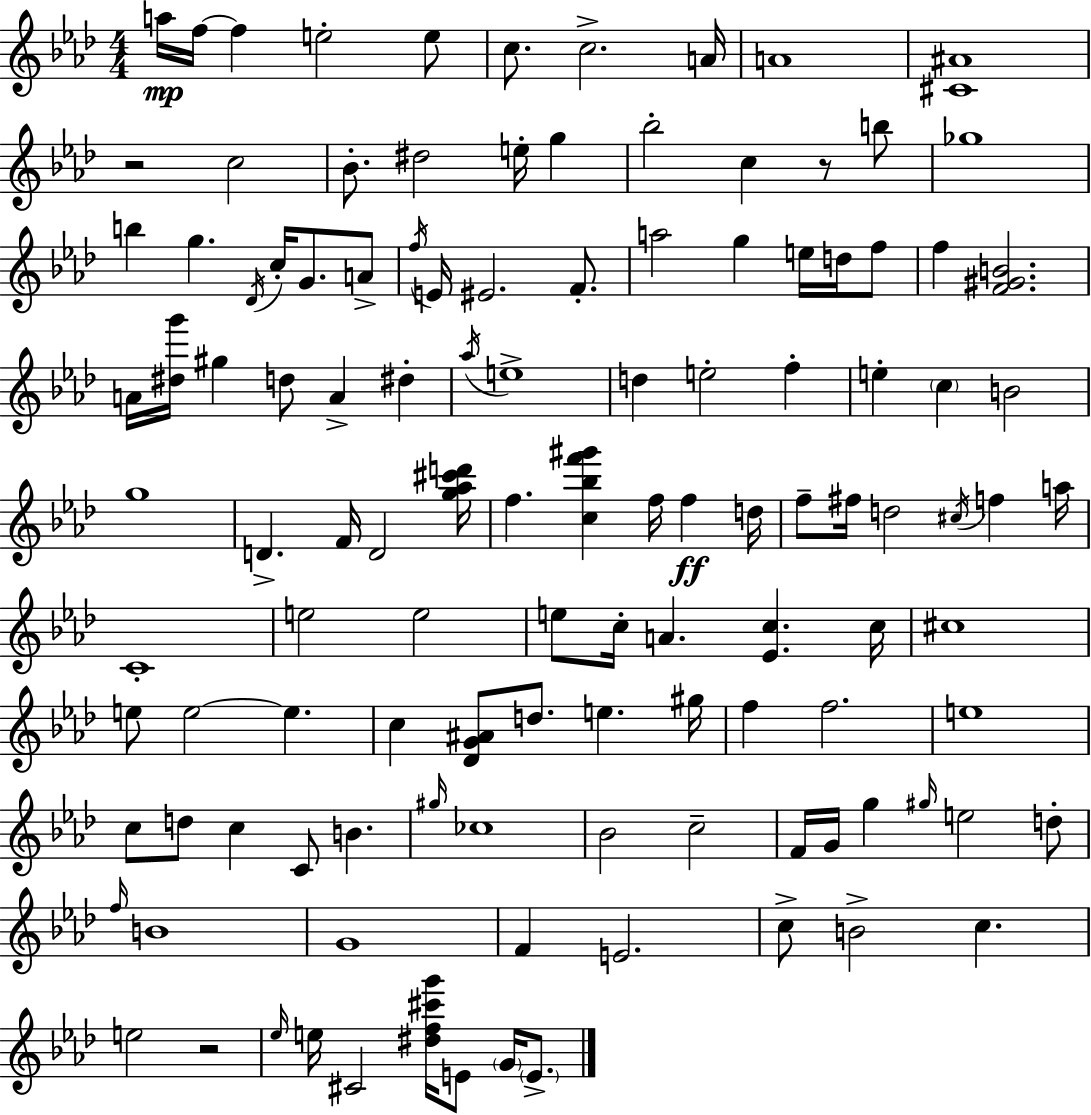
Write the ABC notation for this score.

X:1
T:
M:4/4
L:1/8
K:Fm
!mp!=a/2 f/2- f2 .=e4 =e | c3/2 !accent!c6 =A/2 | =A8 | [^C^A]8 |
z4 c4 | .B3/2 ^d4 .=e/2 g2 | .b4 c2 z =b | _g8 |
=b2 g3 {/D/2} .c/2 G3/2 !accent!=A | {/f/2} =E/2 ^E6 .F3/2 | =a4 g2 =e/2 =d/2 f | f2 [F^G=B]6 |
=A/2 [^dg']/2 ^g2 =d !accent!=A2 .^d2 | {/a/2} !accent!=e8 | =d2 .=e4 .f2 | .=e2 c2 =B4 |
g8 | !accent!=D3 F/2 =D4 [ga^c'=d']/2 | f3 [cbf'^g']2 f/2 !ff!f2 =d/2 | !tenuto!f ^f/2 =d4 {/^c/2} =f2 =a/2 |
.C8 | =e4 =e4 | =e .c/2 =A3 [_Ec]3 c/2 | ^c8 |
=e =e4- =e3 | c2 [DG^A] =d3/2 =e3 ^g/2 | f2 f6 | =e8 |
c =d c2 C =B3 | {^g/2} _c8 | B4 !tenuto!c4 | F/2 G/2 g2 {^g/2} =e4 .=d |
{f/2} =B8 | G8 | F2 =E6 | !accent!c !accent!=B4 c3 |
=e4 z4 | {e/2} =e/2 ^C4 [^df^c'g']/2 =E G/2 !accent!=E3/2 |]